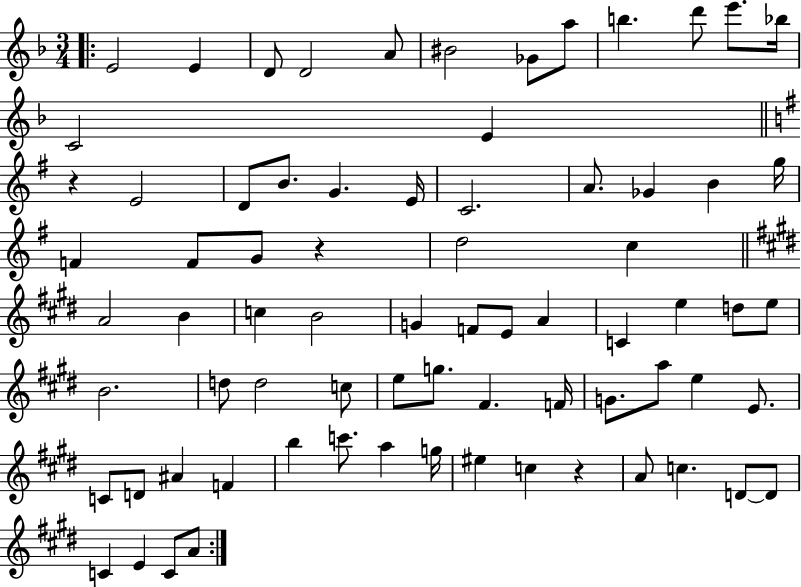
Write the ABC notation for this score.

X:1
T:
M:3/4
L:1/8
K:F
|: E4 E2 | D D4 A | ^B4 _G a | =b3 d' e'3/2 _b/2 |
C4 E2 ||
K:G
z2 E4 | D B3/2 G3 E/2 | C6 | A3/2 _G2 B2 =g/2 |
=F2 =F G z2 | d4 c2 ||
K:E
A4 B2 | =c2 B4 | =G2 =F E A2 | =C2 e2 =d e |
B6 | =d =d4 =c | e =g3/2 F3 =F/2 | =G3/2 a e2 E3/2 |
=C =D ^A2 =F2 | b2 =c'3/2 a2 =g/2 | ^e2 =c2 z2 | A =c3 =D- =D |
=C2 E2 =C A :|